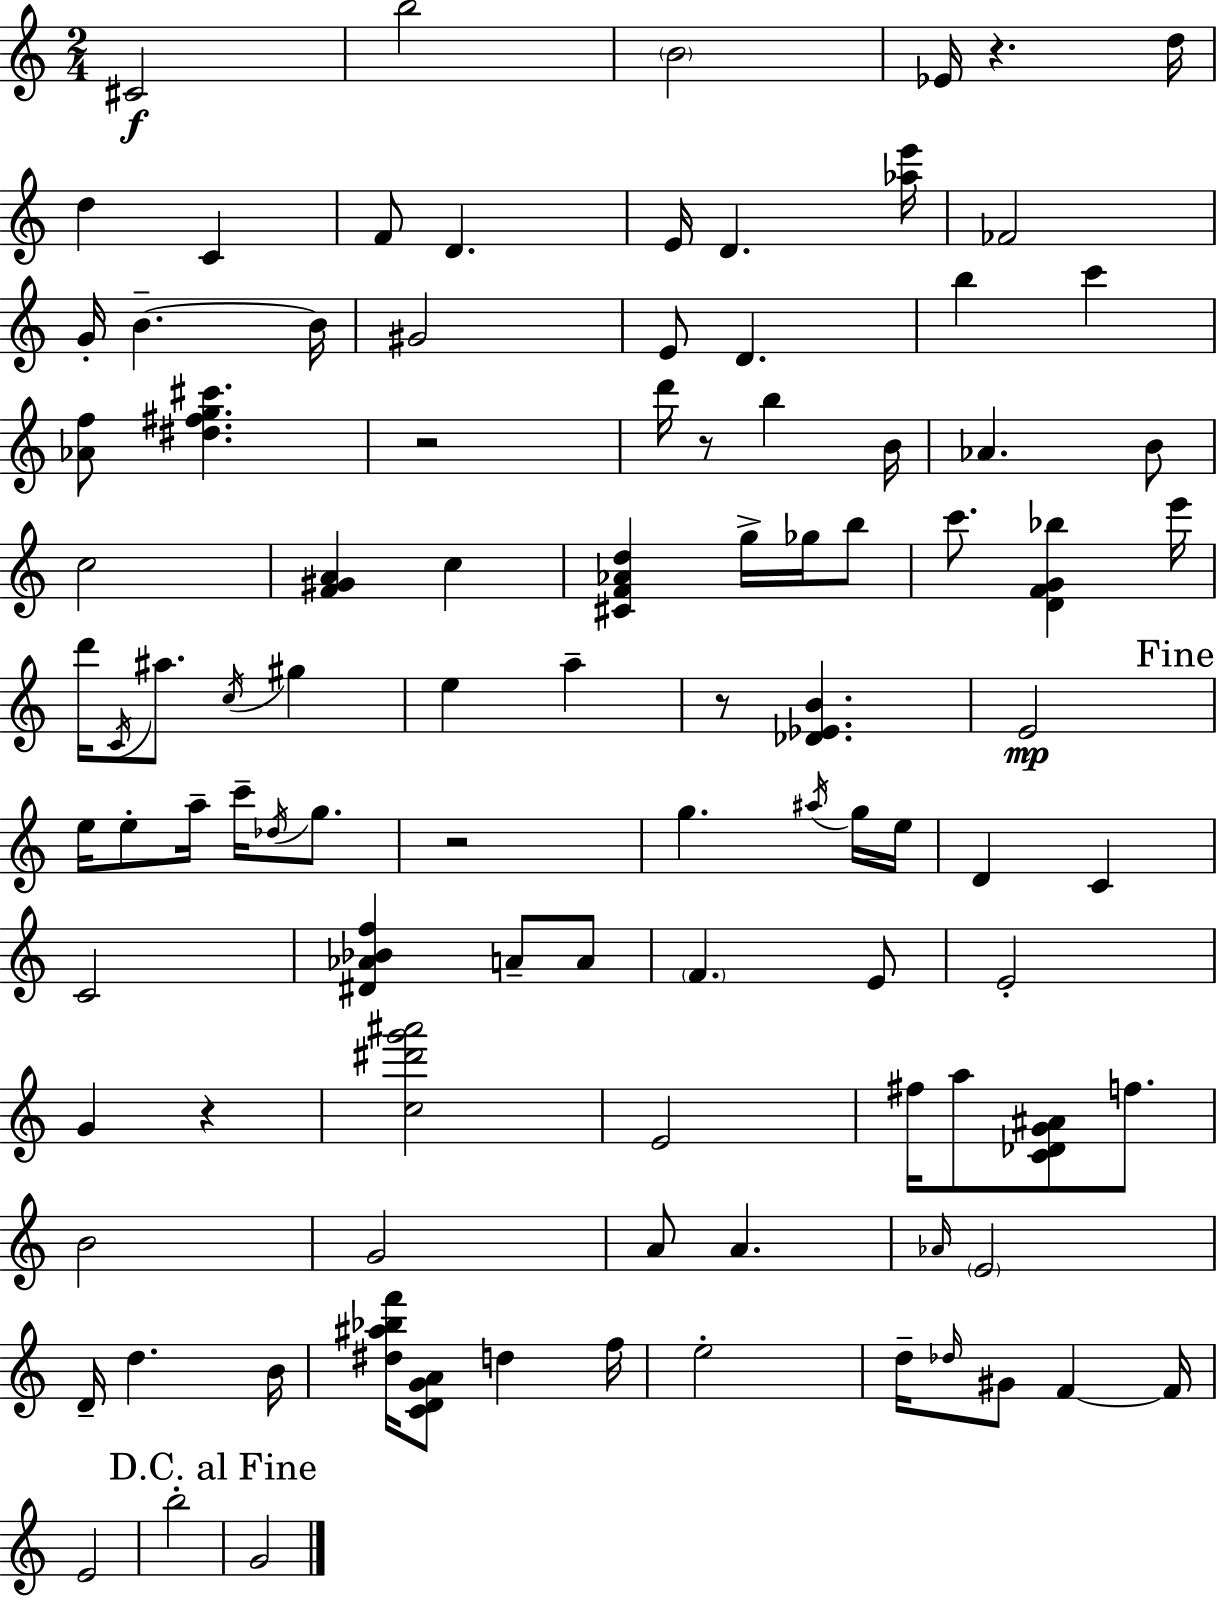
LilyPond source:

{
  \clef treble
  \numericTimeSignature
  \time 2/4
  \key c \major
  cis'2\f | b''2 | \parenthesize b'2 | ees'16 r4. d''16 | \break d''4 c'4 | f'8 d'4. | e'16 d'4. <aes'' e'''>16 | fes'2 | \break g'16-. b'4.--~ b'16 | gis'2 | e'8 d'4. | b''4 c'''4 | \break <aes' f''>8 <dis'' fis'' g'' cis'''>4. | r2 | d'''16 r8 b''4 b'16 | aes'4. b'8 | \break c''2 | <f' gis' a'>4 c''4 | <cis' f' aes' d''>4 g''16-> ges''16 b''8 | c'''8. <d' f' g' bes''>4 e'''16 | \break d'''16 \acciaccatura { c'16 } ais''8. \acciaccatura { c''16 } gis''4 | e''4 a''4-- | r8 <des' ees' b'>4. | e'2\mp | \break \once \override Score.RehearsalMark.break-visibility = #begin-of-line-invisible \once \override Score.RehearsalMark.self-alignment-X = #RIGHT \mark "Fine" e''16 e''8-. a''16-- c'''16-- \acciaccatura { des''16 } g''8. | r2 | g''4. \acciaccatura { ais''16 } g''16 e''16 | d'4 c'4 | \break c'2 | <dis' aes' bes' f''>4 a'8-- a'8 | \parenthesize f'4. e'8 | e'2-. | \break g'4 r4 | <c'' dis''' g''' ais'''>2 | e'2 | fis''16 a''8 <c' des' g' ais'>8 f''8. | \break b'2 | g'2 | a'8 a'4. | \grace { aes'16 } \parenthesize e'2 | \break d'16-- d''4. b'16 | <dis'' ais'' bes'' f'''>16 <c' d' g' a'>8 d''4 f''16 | e''2-. | d''16-- \grace { des''16 } gis'8 f'4~ f'16 | \break e'2 | b''2-. | g'2 | \once \override Score.RehearsalMark.break-visibility = #begin-of-line-invisible \once \override Score.RehearsalMark.self-alignment-X = #RIGHT \mark "D.C. al Fine" \bar "|."
}